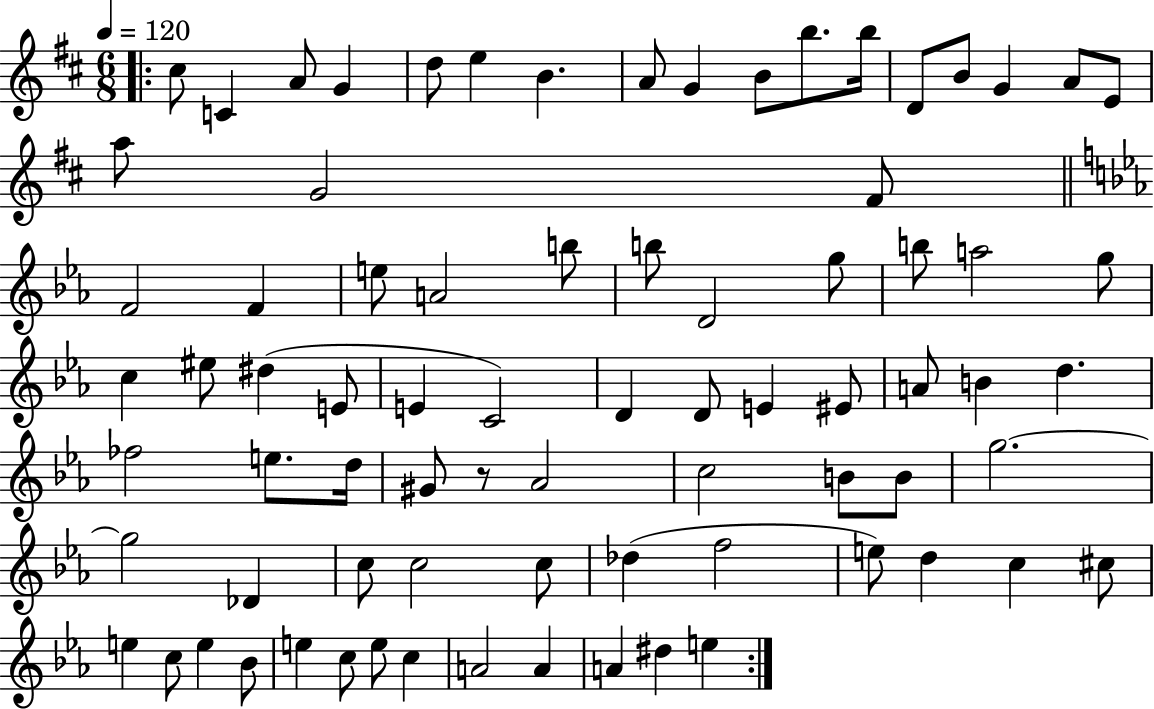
C#5/e C4/q A4/e G4/q D5/e E5/q B4/q. A4/e G4/q B4/e B5/e. B5/s D4/e B4/e G4/q A4/e E4/e A5/e G4/h F#4/e F4/h F4/q E5/e A4/h B5/e B5/e D4/h G5/e B5/e A5/h G5/e C5/q E#5/e D#5/q E4/e E4/q C4/h D4/q D4/e E4/q E#4/e A4/e B4/q D5/q. Fb5/h E5/e. D5/s G#4/e R/e Ab4/h C5/h B4/e B4/e G5/h. G5/h Db4/q C5/e C5/h C5/e Db5/q F5/h E5/e D5/q C5/q C#5/e E5/q C5/e E5/q Bb4/e E5/q C5/e E5/e C5/q A4/h A4/q A4/q D#5/q E5/q